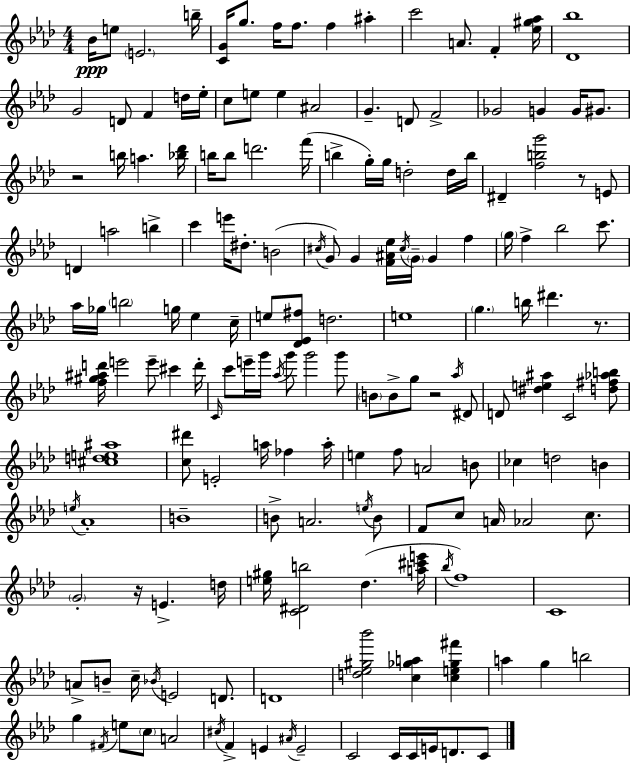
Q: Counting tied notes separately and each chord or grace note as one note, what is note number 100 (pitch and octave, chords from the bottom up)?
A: C4